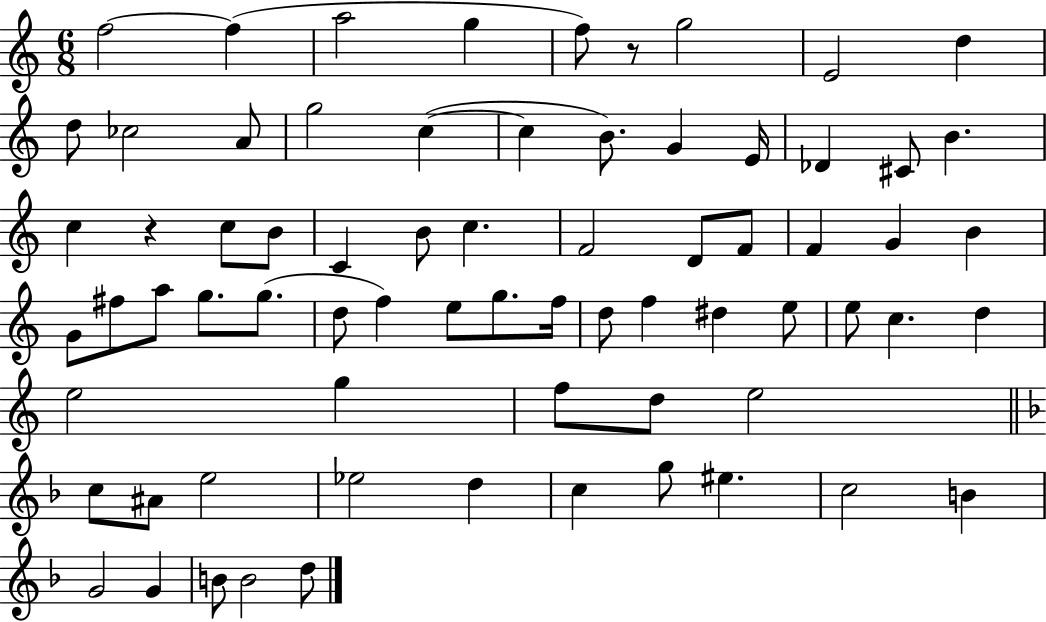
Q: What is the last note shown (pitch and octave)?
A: D5